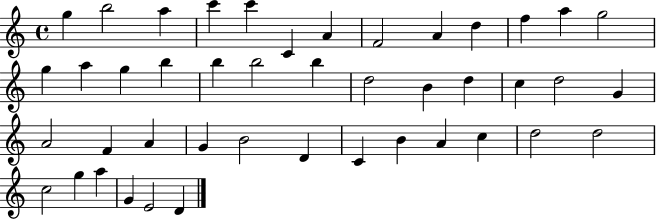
X:1
T:
M:C
L:1/8
K:C
g2 b4 a2 | c'2 c'2 C2 A2 | F4 A2 d2 | f2 a2 g4 |
g2 a2 g2 b2 | b2 b4 b2 | d4 B2 d2 | c2 d4 G2 |
A4 F2 A2 | G2 B4 D2 | C2 B2 A2 c2 | d4 d4 |
c4 g2 a2 | G2 E4 D2 |]